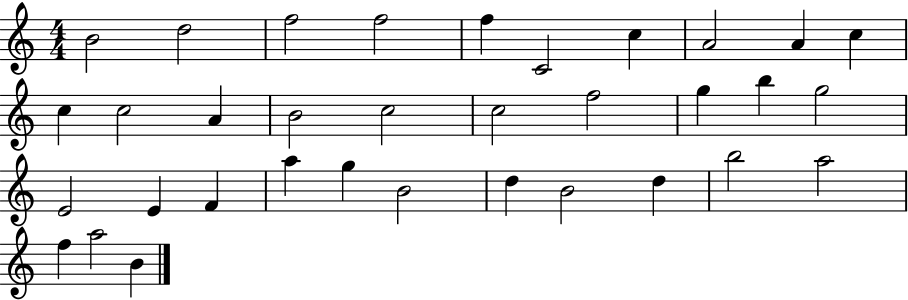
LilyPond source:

{
  \clef treble
  \numericTimeSignature
  \time 4/4
  \key c \major
  b'2 d''2 | f''2 f''2 | f''4 c'2 c''4 | a'2 a'4 c''4 | \break c''4 c''2 a'4 | b'2 c''2 | c''2 f''2 | g''4 b''4 g''2 | \break e'2 e'4 f'4 | a''4 g''4 b'2 | d''4 b'2 d''4 | b''2 a''2 | \break f''4 a''2 b'4 | \bar "|."
}